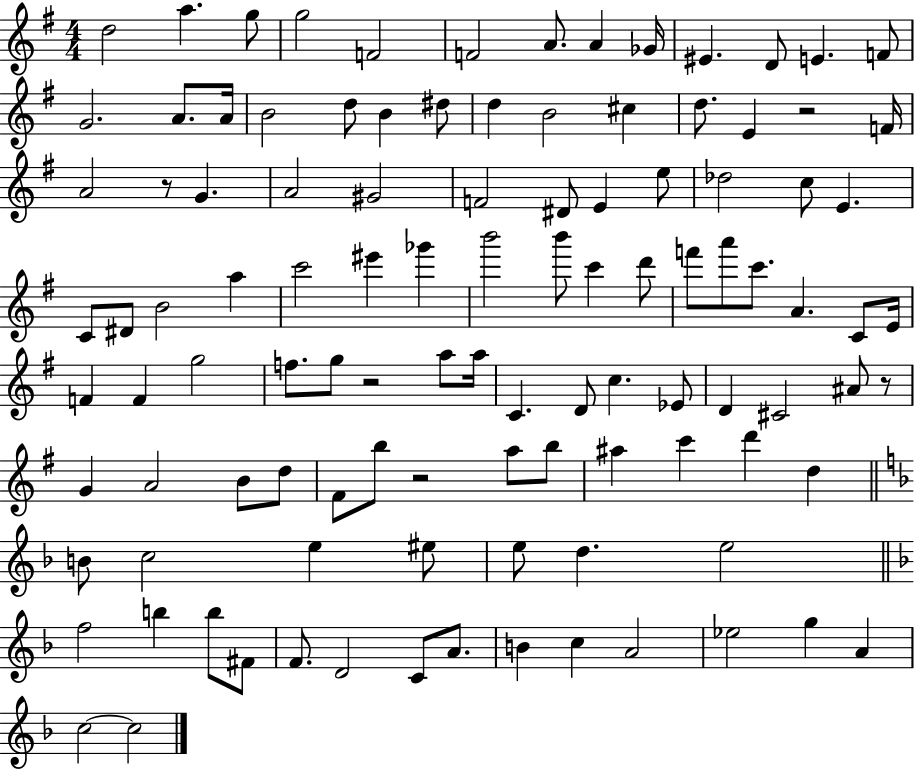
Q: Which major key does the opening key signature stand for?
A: G major